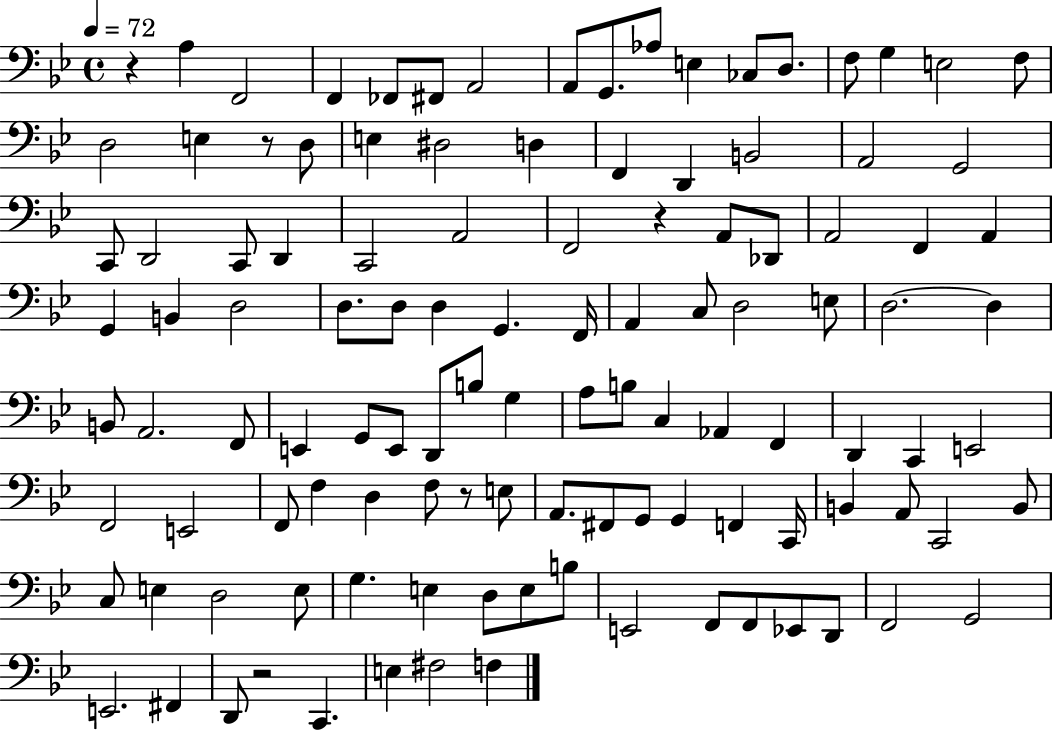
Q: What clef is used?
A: bass